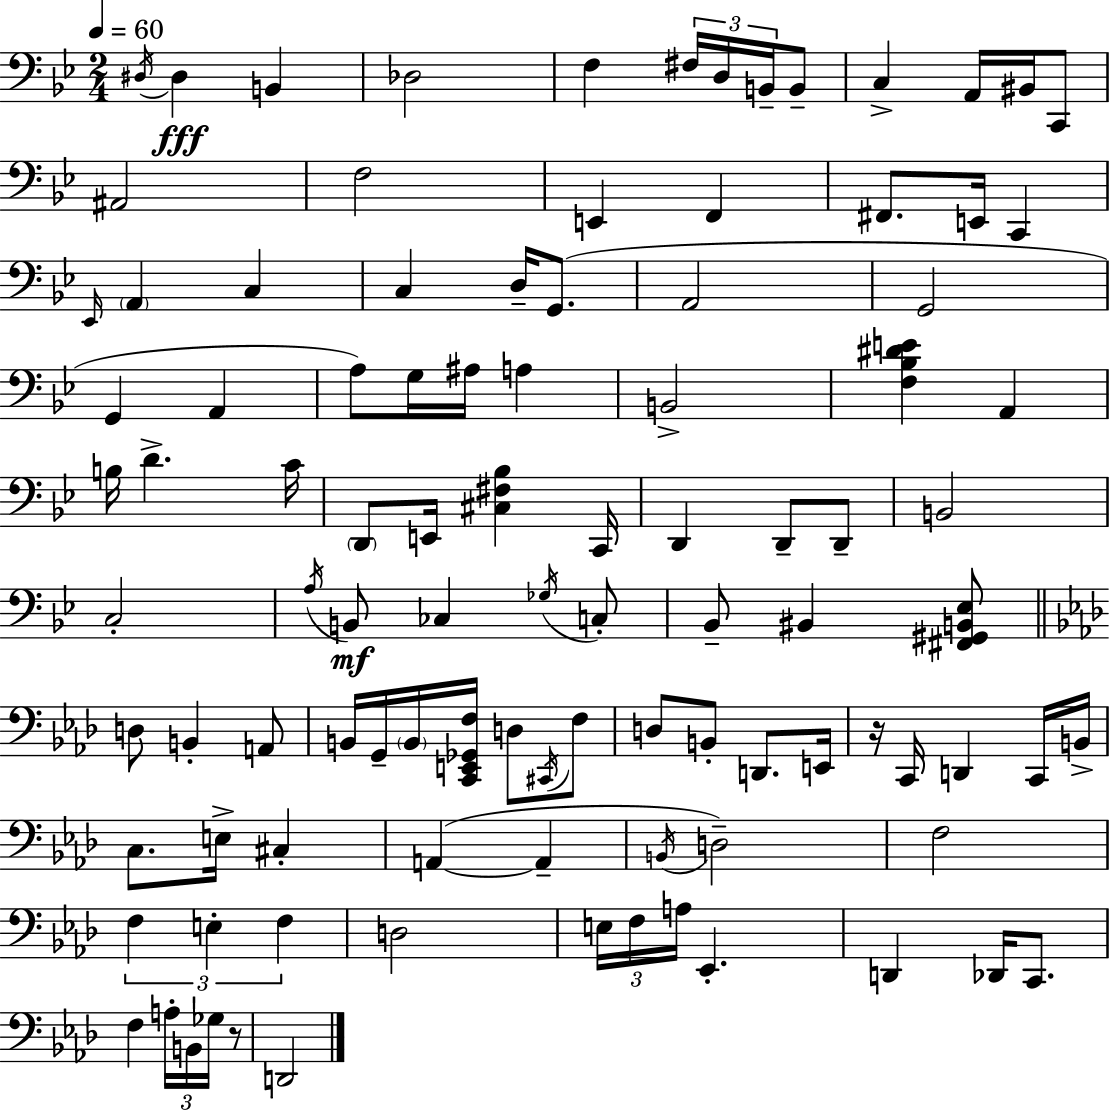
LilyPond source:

{
  \clef bass
  \numericTimeSignature
  \time 2/4
  \key bes \major
  \tempo 4 = 60
  \acciaccatura { dis16 }\fff dis4 b,4 | des2 | f4 \tuplet 3/2 { fis16 d16 b,16-- } b,8-- | c4-> a,16 bis,16 c,8 | \break ais,2 | f2 | e,4 f,4 | fis,8. e,16 c,4 | \break \grace { ees,16 } \parenthesize a,4 c4 | c4 d16-- g,8.( | a,2 | g,2 | \break g,4 a,4 | a8) g16 ais16 a4 | b,2-> | <f bes dis' e'>4 a,4 | \break b16 d'4.-> c'16 | \parenthesize d,8 e,16 <cis fis bes>4 c,16 | d,4 d,8-- d,8-- | b,2 | \break c2-. | \acciaccatura { a16 } b,8\mf ces4 \acciaccatura { ges16 } c8-. | bes,8-- bis,4 <fis, gis, b, ees>8 | \bar "||" \break \key aes \major d8 b,4-. a,8 | b,16 g,16-- \parenthesize b,16 <c, e, ges, f>16 d8 \acciaccatura { cis,16 } f8 | d8 b,8-. d,8. e,16 | r16 c,16 d,4 c,16 b,16-> | \break c8. e16-> cis4-. | a,4~( a,4-- | \acciaccatura { b,16 } d2--) | f2 | \break \tuplet 3/2 { f4 e4-. f4 } | d2 | \tuplet 3/2 { e16 f16 a16 } ees,4.-. | d,4 des,16 c,8. | \break f4 \tuplet 3/2 { a16-. b,16 ges16 } r8 | d,2 | \bar "|."
}